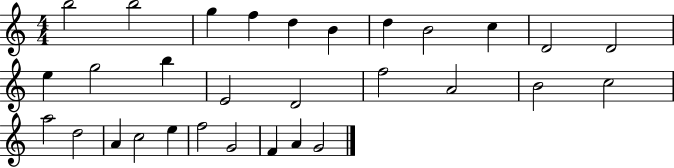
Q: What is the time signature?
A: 4/4